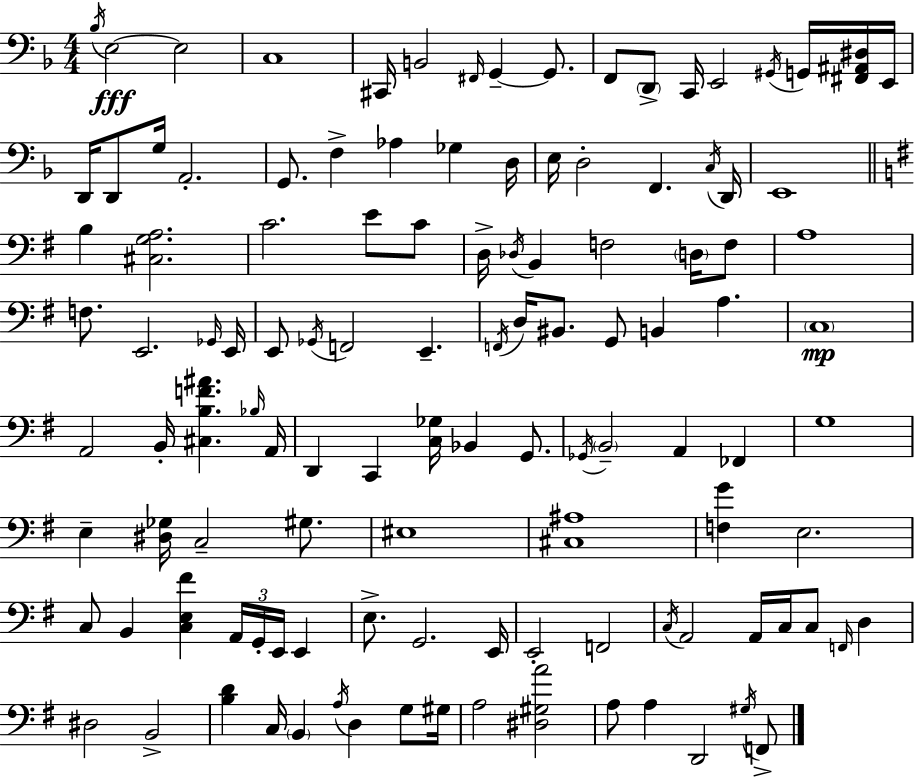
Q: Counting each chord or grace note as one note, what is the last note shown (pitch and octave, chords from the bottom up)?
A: F2